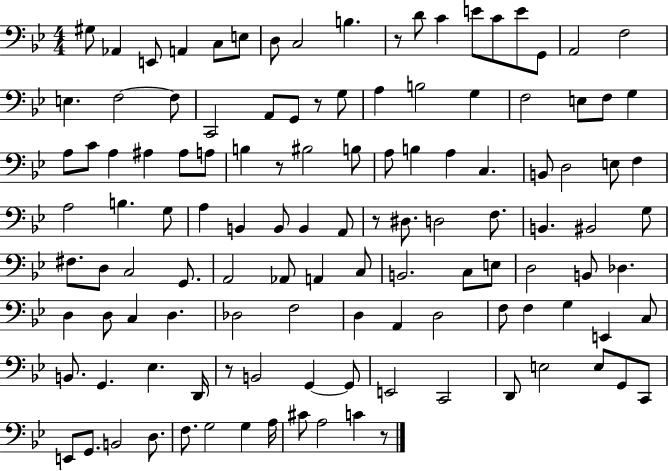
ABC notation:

X:1
T:
M:4/4
L:1/8
K:Bb clef=bass
^G, _A,,2 =E,, =A,,2 C, =E, | D, C,4 =B,3 | z D C2 =E C =E G,, | A,,4 F,4 |
=E,3 F,4- F, | C,,4 A,, G,, z G, | A,2 =B,4 G,2 | F,4 =E, F, G,2 |
A, C A,2 ^A,2 ^A, =A, | =B,2 z ^B,4 =B, | A, =B,2 A,2 C,3 | =B,, D,4 =E, F,2 |
A,4 =B,3 G, | A,2 =B,,2 =B,, =B,,2 A,, | z ^D,3/2 =D,4 F,3/2 | =B,,3 ^B,,4 G, |
^F,3/2 D, C,4 G,,3/2 | A,,4 _A,, =A,,2 C, | =B,,6 C, =E, | D,4 =B,, _D,3 |
D,2 D, C,2 D,3 | _D,4 F,4 | D,2 A,,2 D,4 | F, F,2 G,2 =E,,2 C, |
=B,,3/2 G,,3 E,3 D,,/2 | z =B,,4 G,,2- G,, | =E,,4 C,,4 | D,, =E,4 =E, G,, C,, |
=E,, G,,3/2 =B,,4 D,3/2 | F,3/2 G,4 G,2 A,/2 | ^C A,4 =C2 z |]